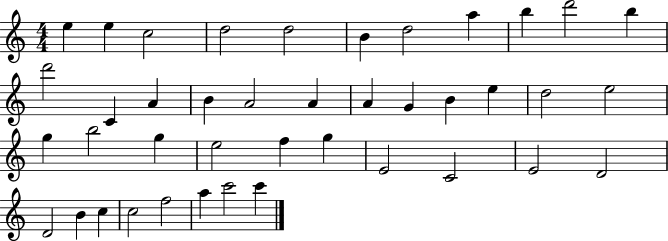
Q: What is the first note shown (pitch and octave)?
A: E5